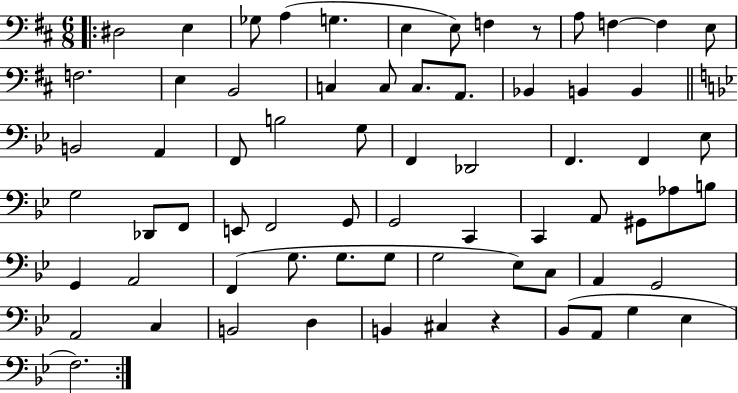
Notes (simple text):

D#3/h E3/q Gb3/e A3/q G3/q. E3/q E3/e F3/q R/e A3/e F3/q F3/q E3/e F3/h. E3/q B2/h C3/q C3/e C3/e. A2/e. Bb2/q B2/q B2/q B2/h A2/q F2/e B3/h G3/e F2/q Db2/h F2/q. F2/q Eb3/e G3/h Db2/e F2/e E2/e F2/h G2/e G2/h C2/q C2/q A2/e G#2/e Ab3/e B3/e G2/q A2/h F2/q G3/e. G3/e. G3/e G3/h Eb3/e C3/e A2/q G2/h A2/h C3/q B2/h D3/q B2/q C#3/q R/q Bb2/e A2/e G3/q Eb3/q F3/h.